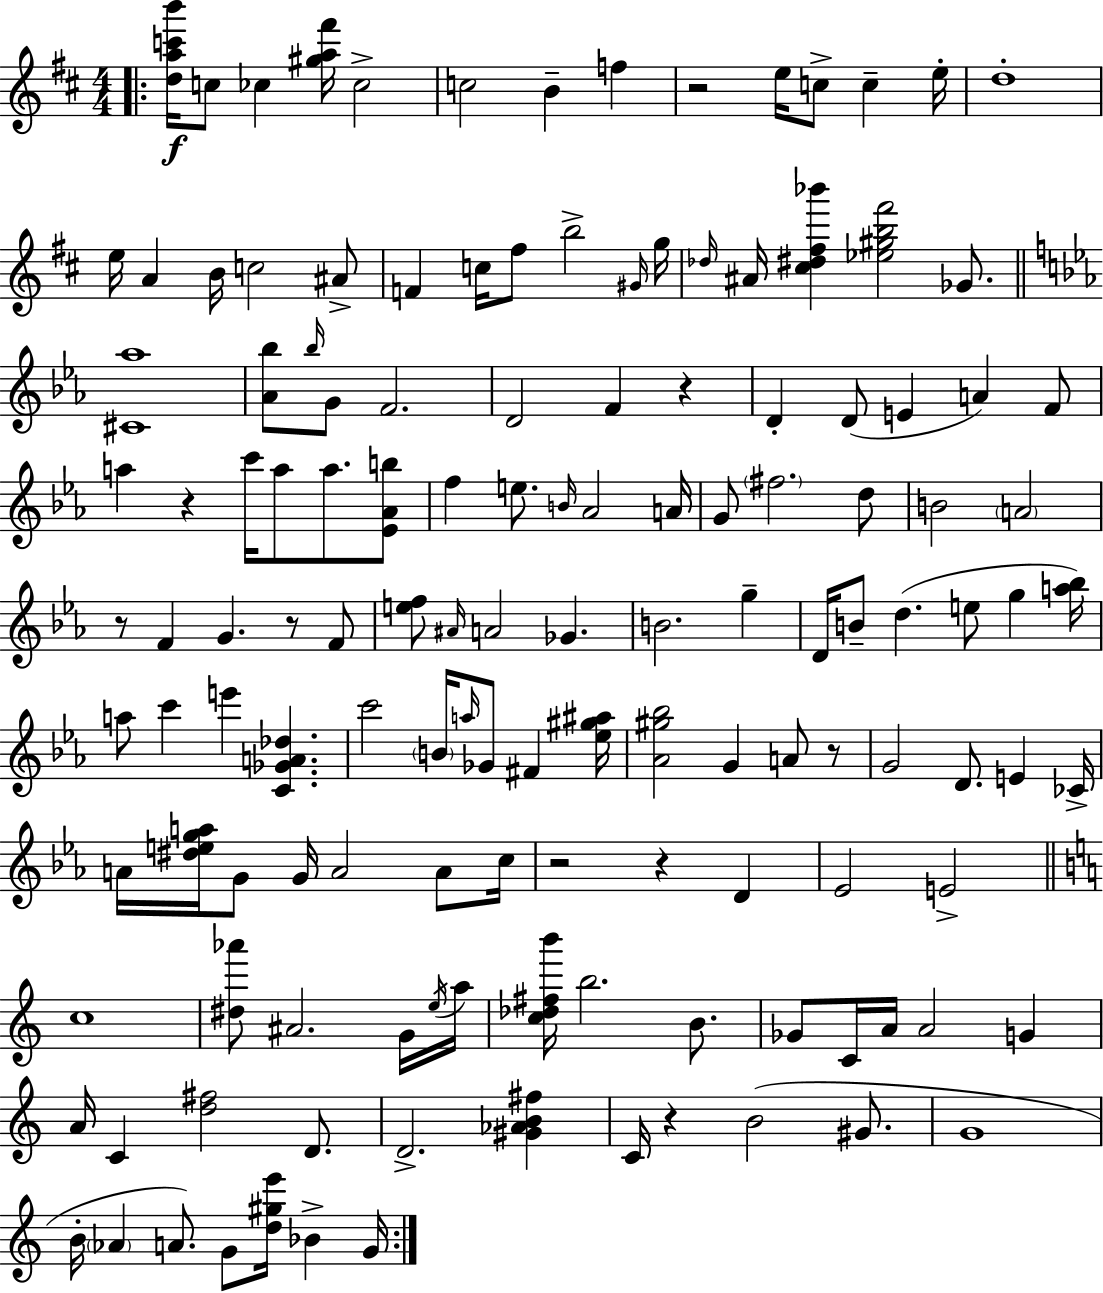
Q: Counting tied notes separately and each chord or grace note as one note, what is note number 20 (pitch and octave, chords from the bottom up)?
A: C5